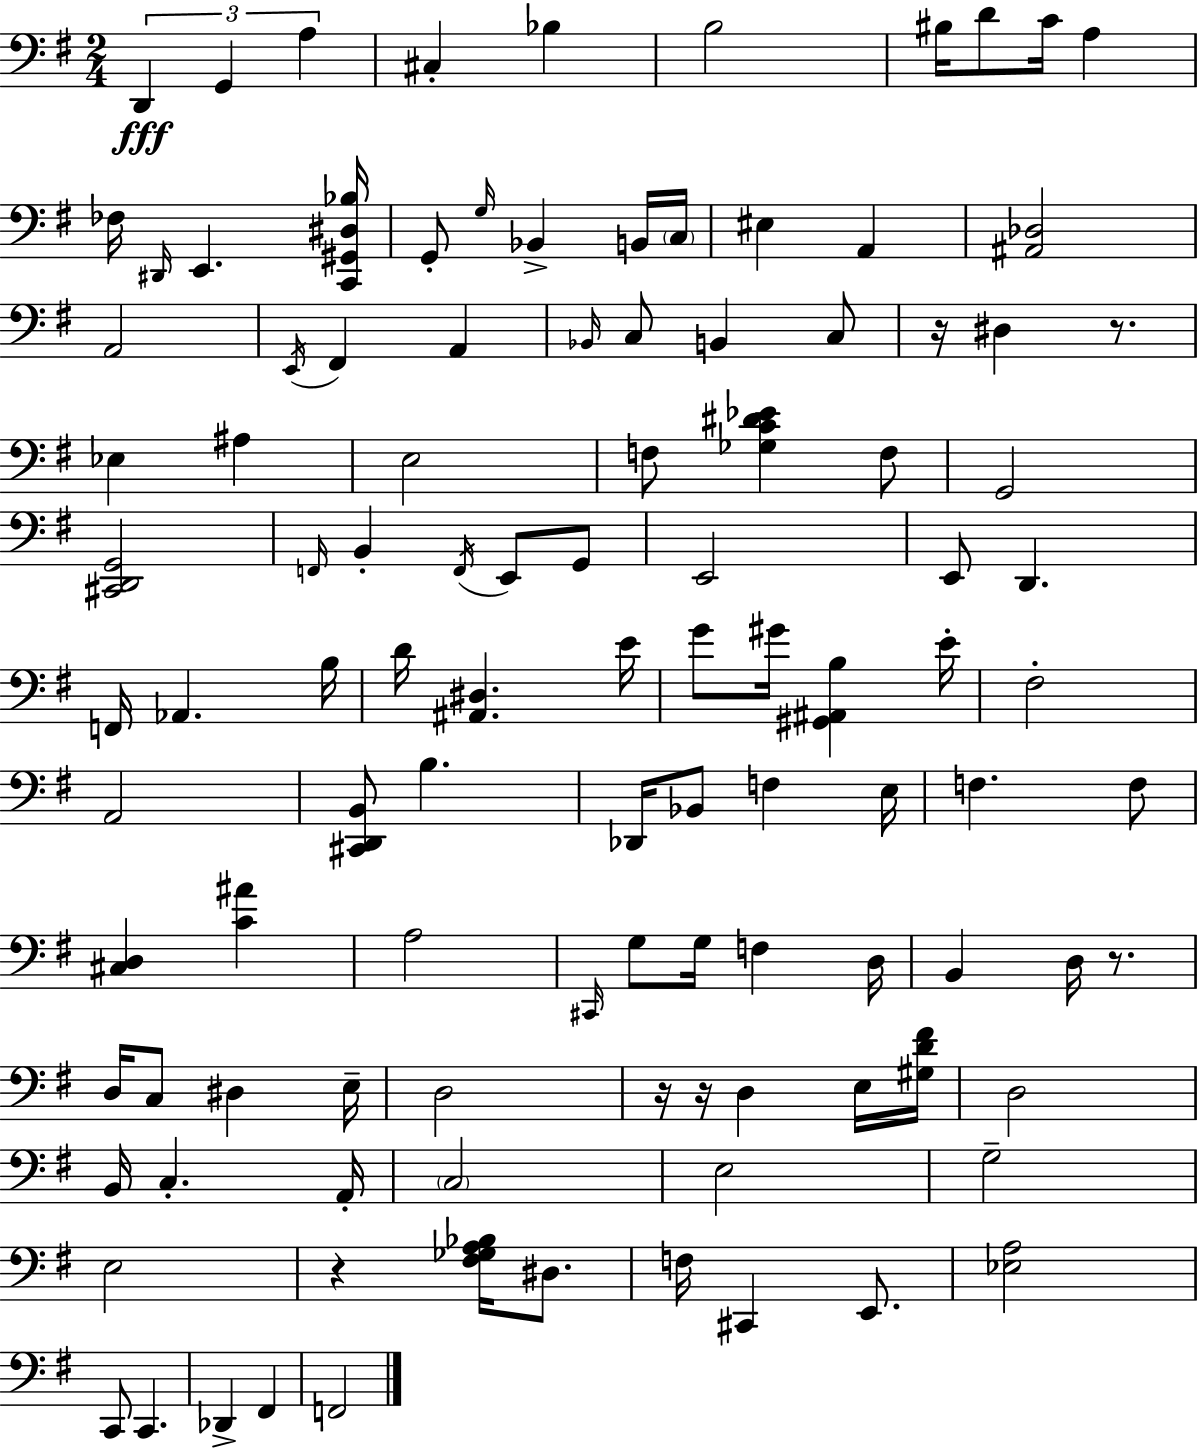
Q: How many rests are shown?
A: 6